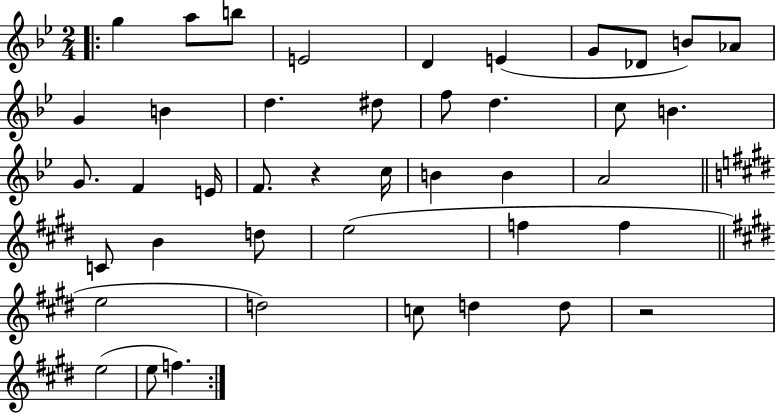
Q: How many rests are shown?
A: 2